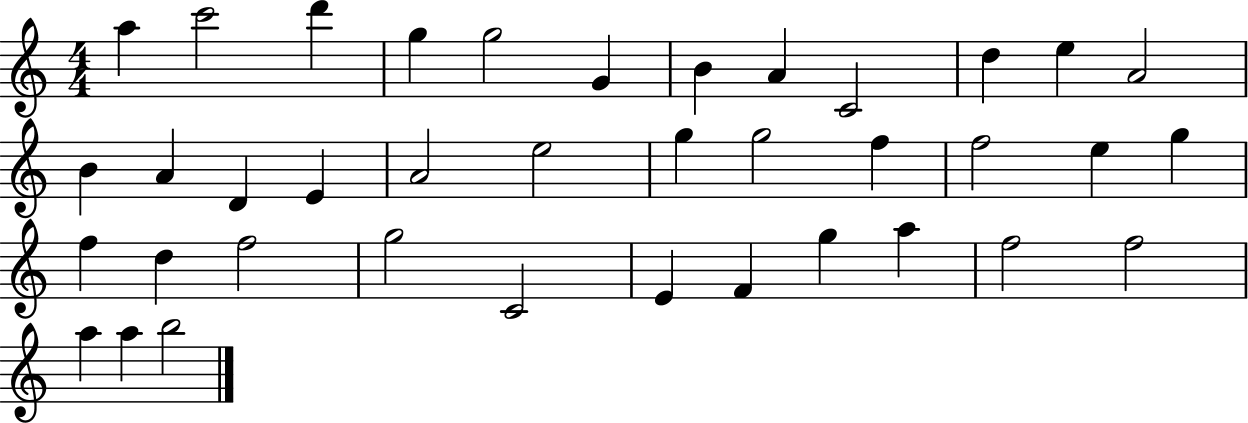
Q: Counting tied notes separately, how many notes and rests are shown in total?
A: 38